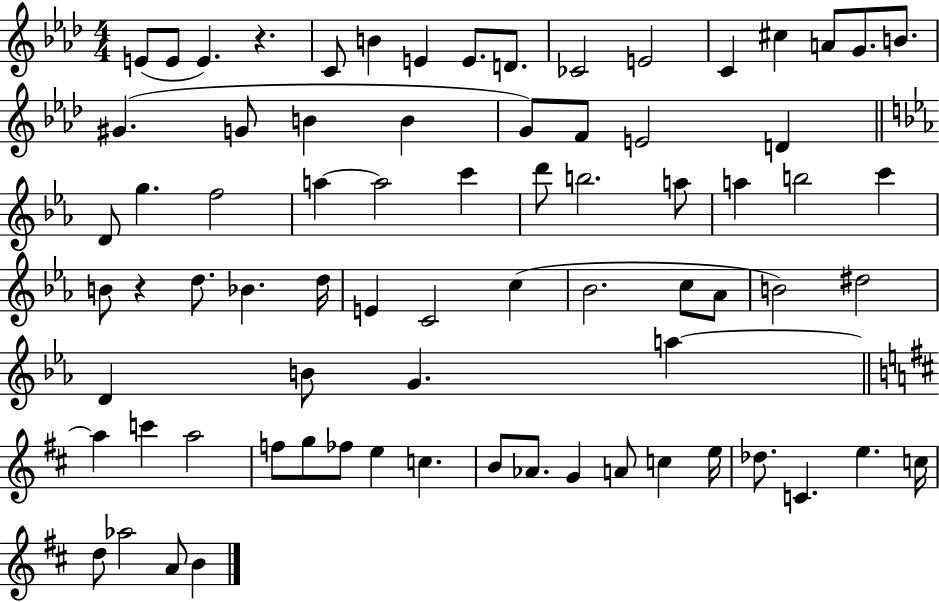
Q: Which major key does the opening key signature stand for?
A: Ab major